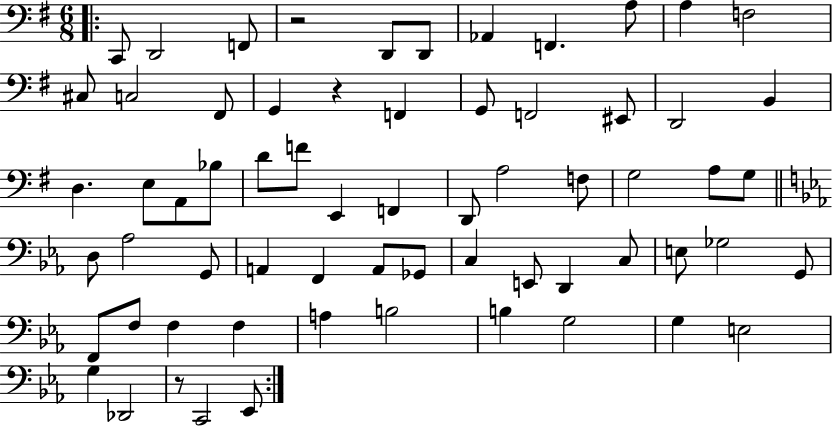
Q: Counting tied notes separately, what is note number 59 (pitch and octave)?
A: G3